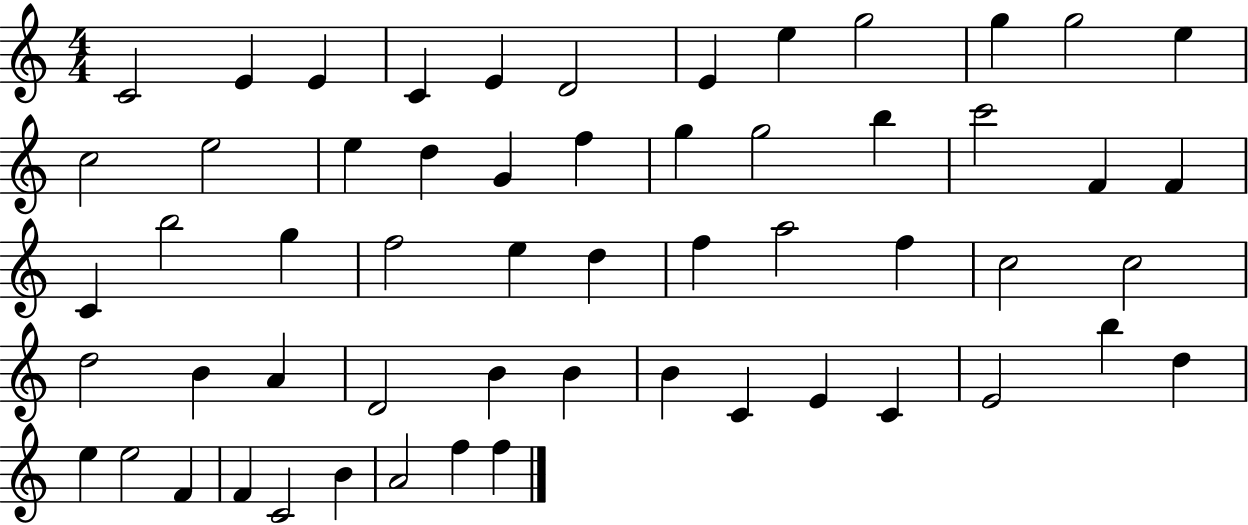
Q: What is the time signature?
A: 4/4